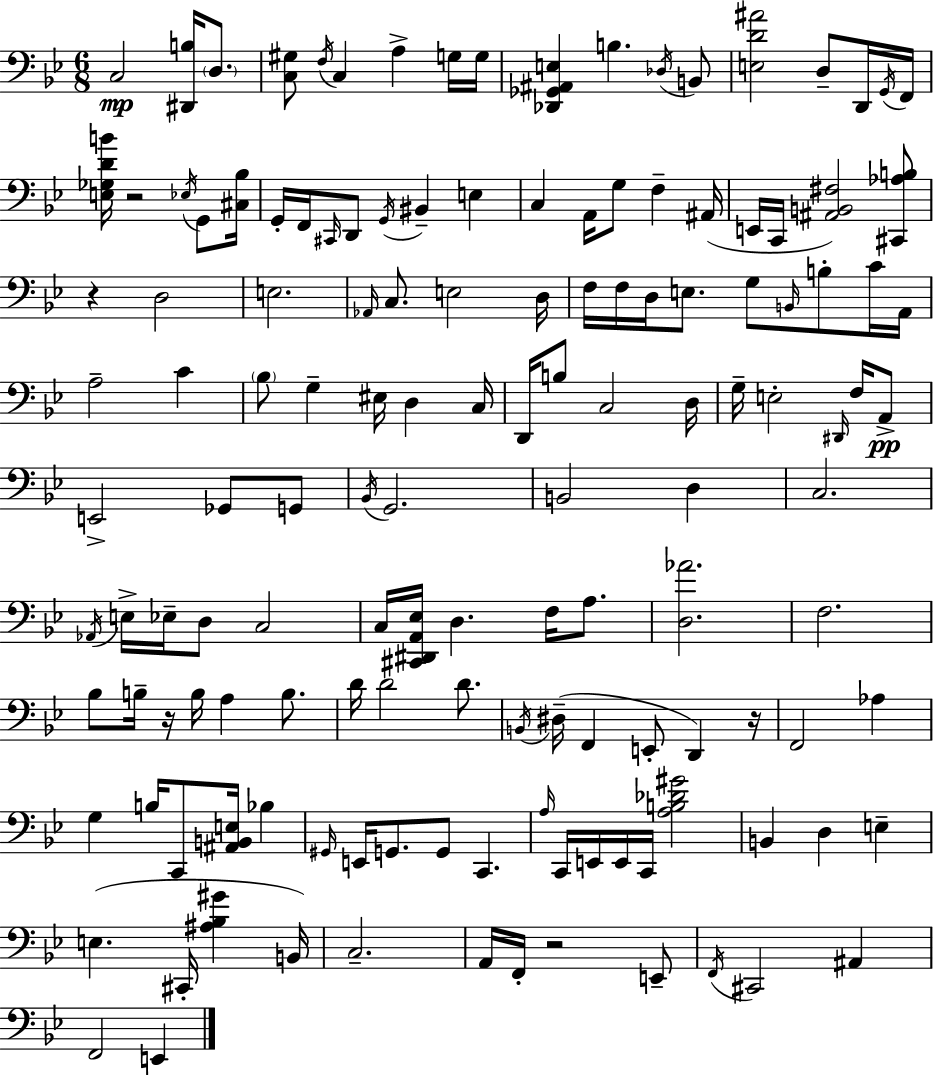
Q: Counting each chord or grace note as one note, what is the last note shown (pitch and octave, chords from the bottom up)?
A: E2